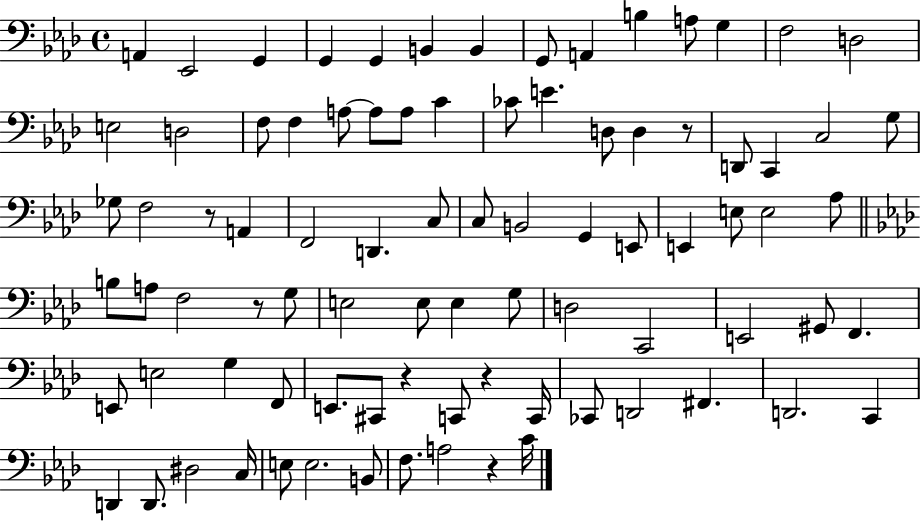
A2/q Eb2/h G2/q G2/q G2/q B2/q B2/q G2/e A2/q B3/q A3/e G3/q F3/h D3/h E3/h D3/h F3/e F3/q A3/e A3/e A3/e C4/q Cb4/e E4/q. D3/e D3/q R/e D2/e C2/q C3/h G3/e Gb3/e F3/h R/e A2/q F2/h D2/q. C3/e C3/e B2/h G2/q E2/e E2/q E3/e E3/h Ab3/e B3/e A3/e F3/h R/e G3/e E3/h E3/e E3/q G3/e D3/h C2/h E2/h G#2/e F2/q. E2/e E3/h G3/q F2/e E2/e. C#2/e R/q C2/e R/q C2/s Cb2/e D2/h F#2/q. D2/h. C2/q D2/q D2/e. D#3/h C3/s E3/e E3/h. B2/e F3/e. A3/h R/q C4/s